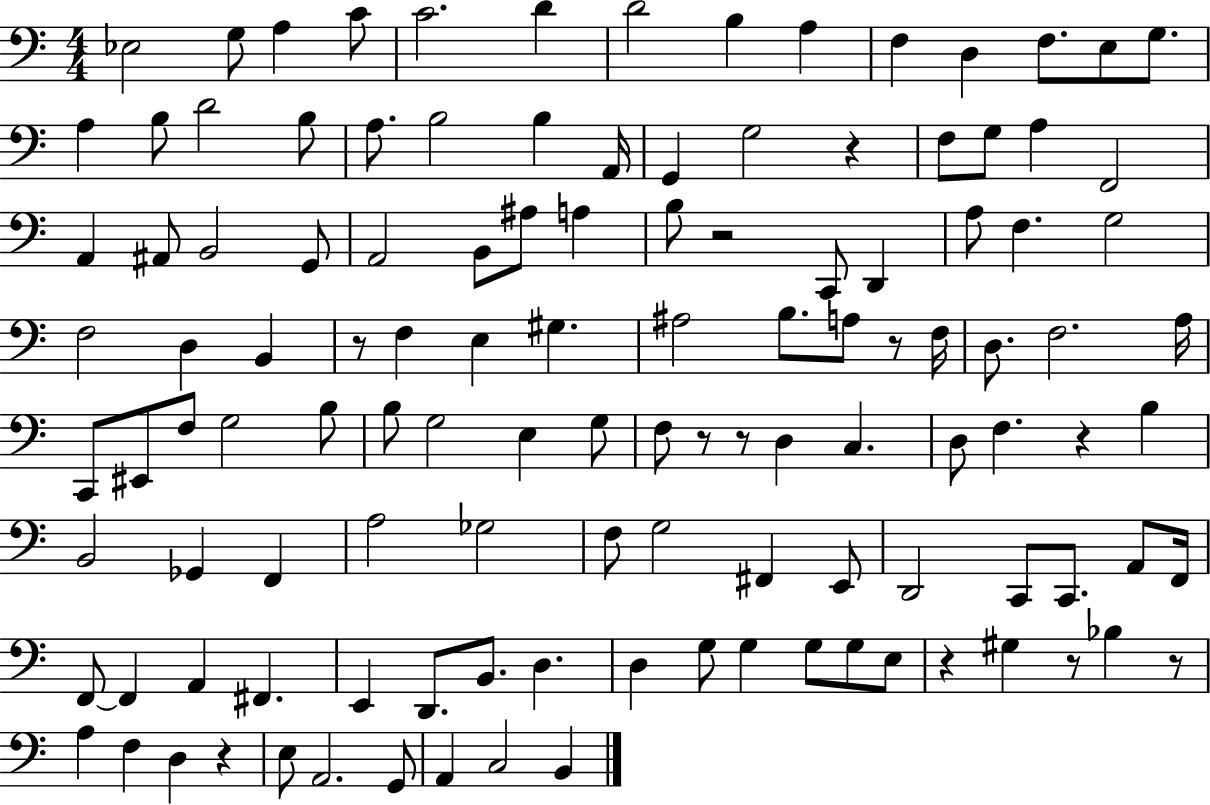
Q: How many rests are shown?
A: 11